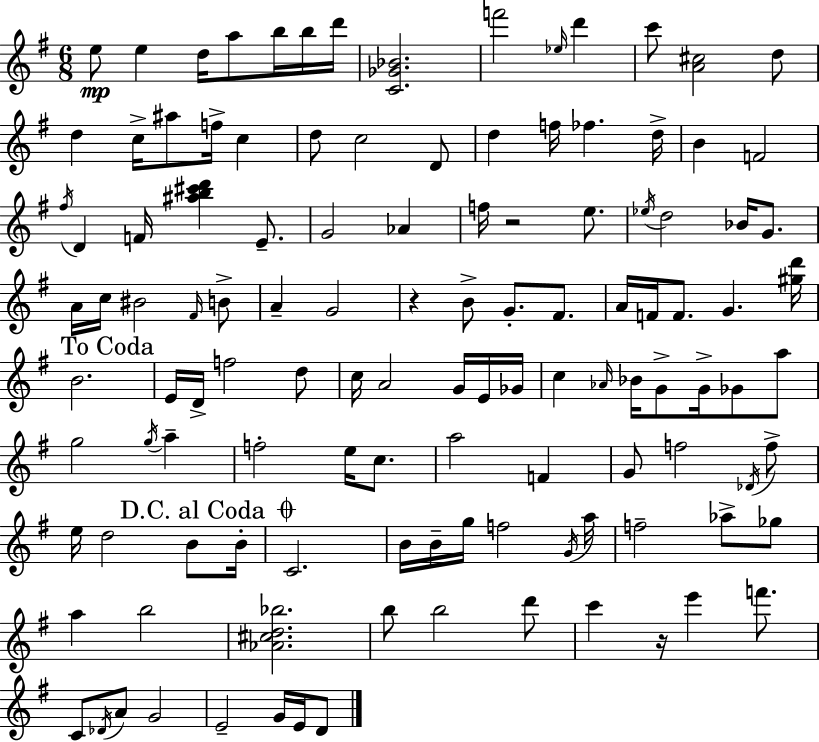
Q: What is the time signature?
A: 6/8